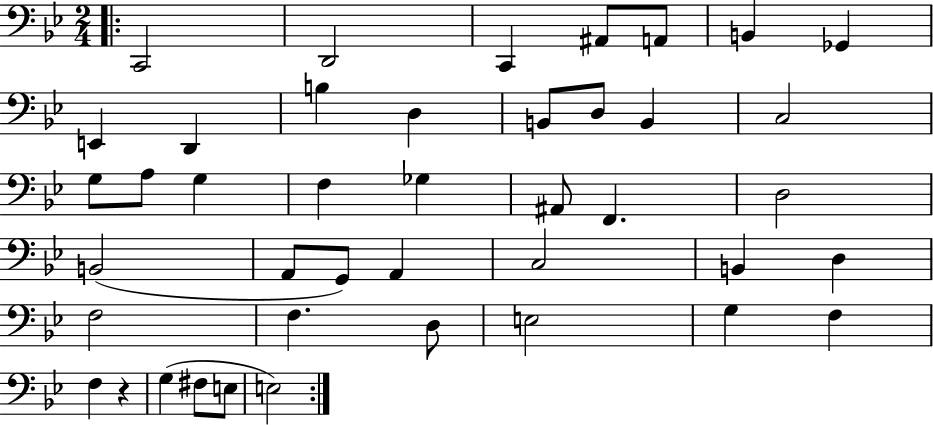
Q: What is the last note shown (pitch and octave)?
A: E3